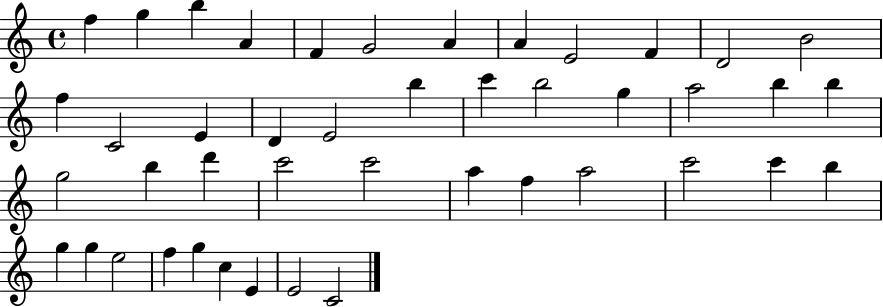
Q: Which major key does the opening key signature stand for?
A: C major